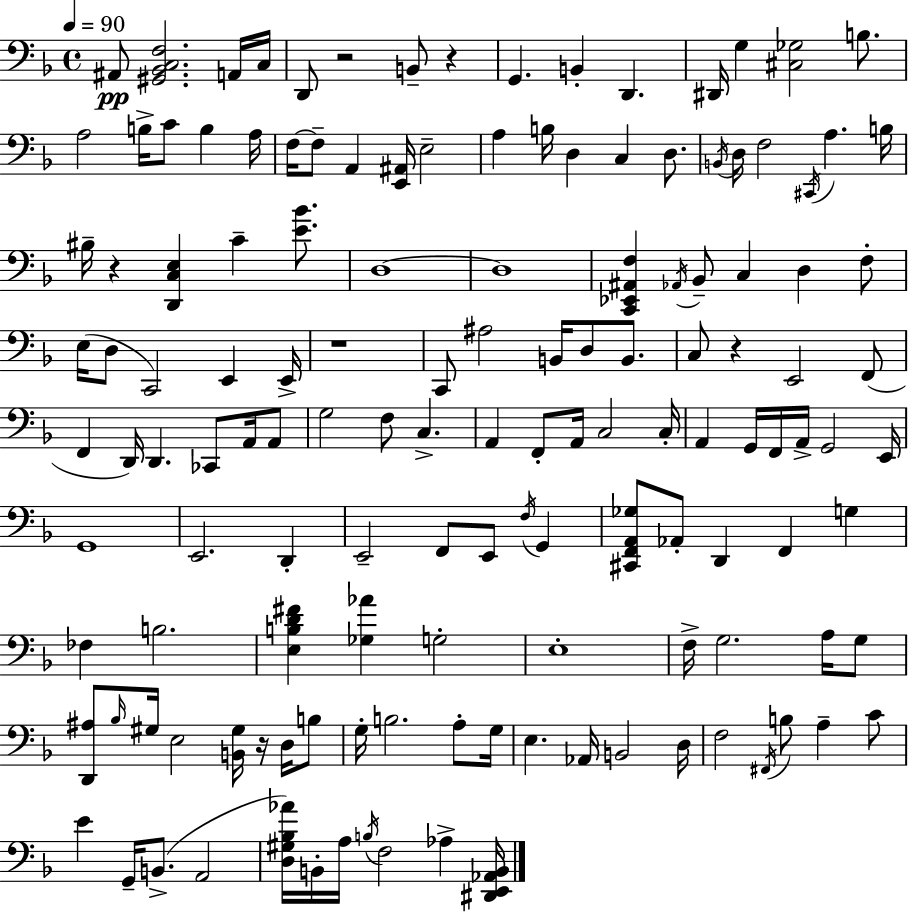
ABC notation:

X:1
T:
M:C
L:1/8
Q:1/4=90
K:Dm clef=bass
!pp!^A,, [^G,,B,,C,F,]6 =A,,/2 C,/2 | D,, z4 !tenuto!=B,, z2 | G,,3 .=B,,2 D,,3 | ^D,,/2 G,2 [^C,_G,]4 =B,3/2 |
A,4 !accent!=B,/2 C =B,2 A,/2 | F,/2- !tenuto!F, A,,2 [E,,^A,,]/2 !tenuto!E,4 | A,2 =B,/2 D,2 C,2 D,3/2 | {/=B,,/2} D,/2 F,4 {/^C,,/2} A,3 =B,/2 |
!tenuto!^B,/2 z2 [D,,C,E,]2 !tenuto!C2 [E_B]3/2 | D,8- | D,8 | [C,,_E,,^A,,F,]2 {/_A,,/2} !tenuto!B,, C,2 D,2 .F, |
(E,/2 D, C,,4) E,,2 !accent!E,,/2 | z8 | C,, ^A,4 =B,,/2 D, =B,,3/2 | C, z2 E,,4 (F,, |
F,,2 D,,/2) D,,3 _C,, A,,/2 A,, | G,4 F, !accent!C,3 | A,,2 .F,, A,,/2 C,4 .C,/2 | A,,2 G,,/2 F,,/2 !accent!A,,/2 G,,4 E,,/2 |
G,,8 | E,,6 .D,,2 | !tenuto!E,,4 F,, E,, {/F,/2} G,,2 | [^C,,F,,A,,_G,] ._A,, D,,2 F,,2 =G,2 |
_F,2 =B,6 | [E,=B,D^F]2 [_G,_A]2 .=G,4 | .E,8 | !accent!F,/2 G,6 A,/2 G, |
[D,,^A,] {B,/2} ^G,/2 E,4 [=B,,^G,]/2 z/2 D,/2 =B, | .G,/2 =B,6 .A, G,/2 | E,3 _A,,/2 =B,,4 D,/2 | F,4 {/^F,,/2} =B, !tenuto!A,2 C |
E2 !tenuto!G,,/2 (!accent!=B,,3/2 A,,4 | [D,^G,B,_A]/2) .=B,,/2 =A,/2 {/=B,/2} F,4 !accent!_A,2 [^D,,E,,_A,,=B,,]/2 |]